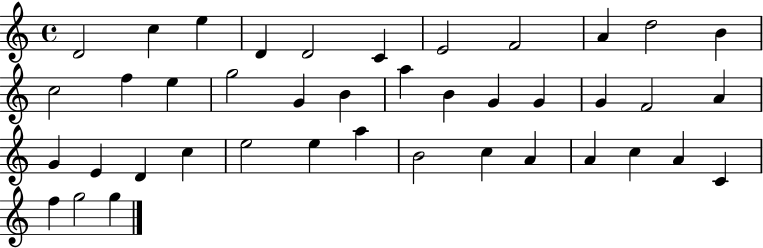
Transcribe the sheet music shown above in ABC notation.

X:1
T:
M:C
L:1/8
K:C
D4 c2 e2 | D2 D4 C2 | E4 F4 | A2 d4 B2 |
c4 f2 e2 | g4 G2 B2 | a2 B2 G2 G2 | G2 F4 A2 |
G2 E2 D2 c2 | e4 e2 a2 | B4 c2 A2 | A2 c2 A2 C2 |
f2 g4 g2 |]